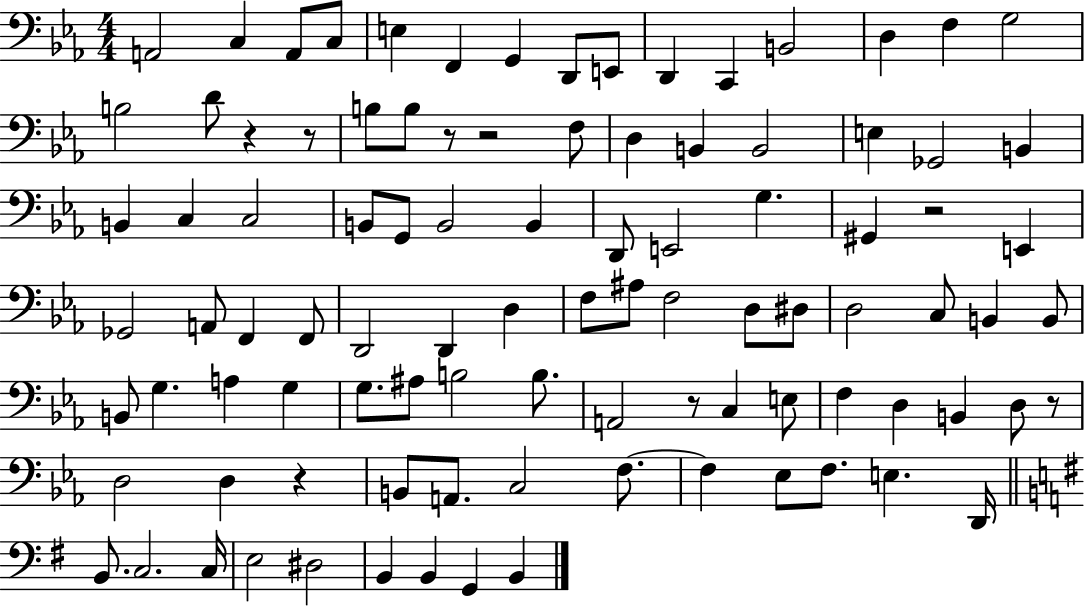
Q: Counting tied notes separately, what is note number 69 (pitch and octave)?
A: D3